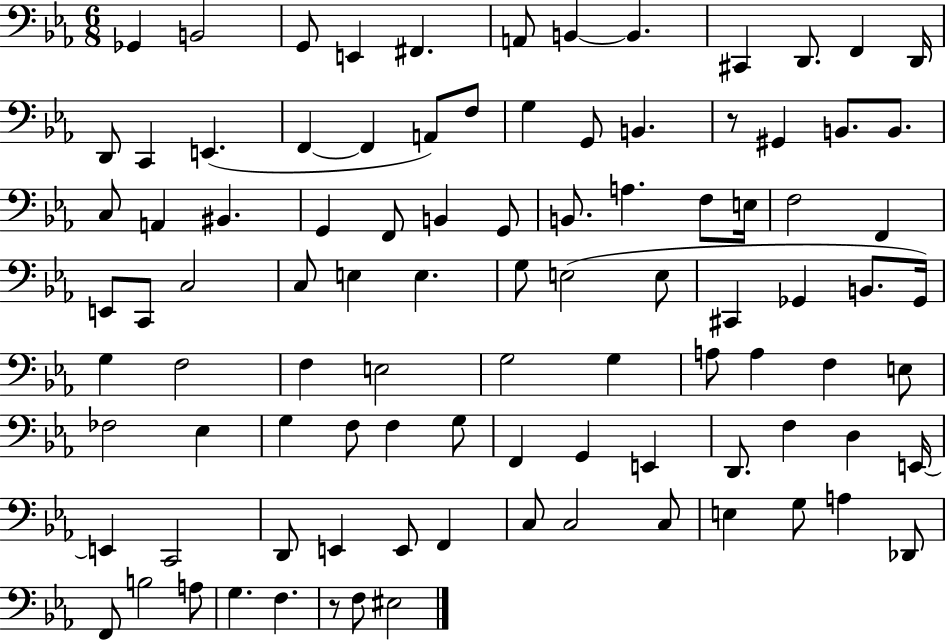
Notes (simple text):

Gb2/q B2/h G2/e E2/q F#2/q. A2/e B2/q B2/q. C#2/q D2/e. F2/q D2/s D2/e C2/q E2/q. F2/q F2/q A2/e F3/e G3/q G2/e B2/q. R/e G#2/q B2/e. B2/e. C3/e A2/q B#2/q. G2/q F2/e B2/q G2/e B2/e. A3/q. F3/e E3/s F3/h F2/q E2/e C2/e C3/h C3/e E3/q E3/q. G3/e E3/h E3/e C#2/q Gb2/q B2/e. Gb2/s G3/q F3/h F3/q E3/h G3/h G3/q A3/e A3/q F3/q E3/e Fb3/h Eb3/q G3/q F3/e F3/q G3/e F2/q G2/q E2/q D2/e. F3/q D3/q E2/s E2/q C2/h D2/e E2/q E2/e F2/q C3/e C3/h C3/e E3/q G3/e A3/q Db2/e F2/e B3/h A3/e G3/q. F3/q. R/e F3/e E#3/h